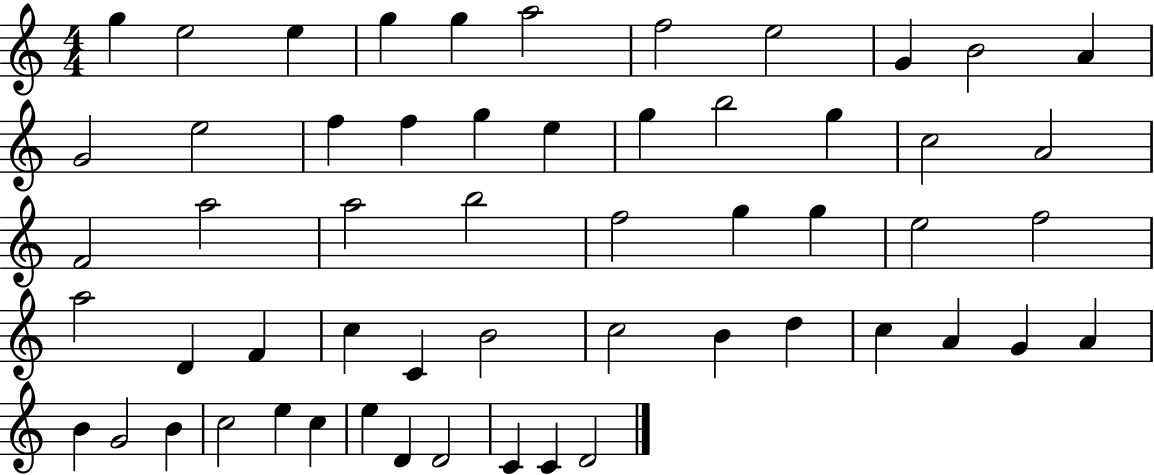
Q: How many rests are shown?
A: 0